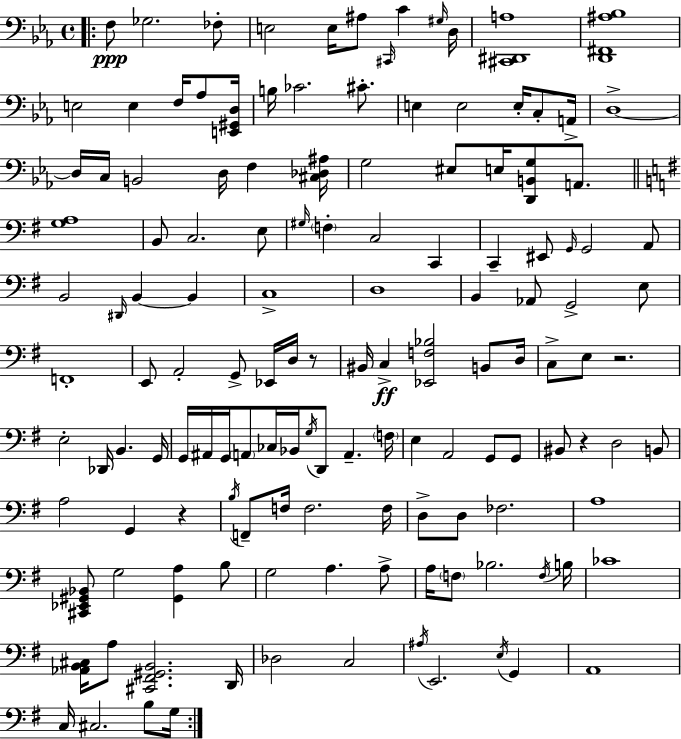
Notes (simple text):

F3/e Gb3/h. Fb3/e E3/h E3/s A#3/e {C#2/s} C4/q {G#3/s} D3/s [C#2,D#2,A3]/w [D2,F#2,A#3,Bb3]/w E3/h E3/q F3/s Ab3/e [E2,G#2,D3]/s B3/s Cb4/h. C#4/e. E3/q E3/h E3/s C3/e A2/s D3/w D3/s C3/s B2/h D3/s F3/q [C#3,Db3,A#3]/s G3/h E#3/e E3/s [D2,B2,G3]/e A2/e. [G3,A3]/w B2/e C3/h. E3/e {G#3/s} F3/q C3/h C2/q C2/q E#2/e {G2/s} G2/h A2/e B2/h {D#2/s} B2/q B2/q C3/w D3/w B2/q Ab2/e G2/h E3/e F2/w E2/e A2/h G2/e Eb2/s D3/s R/e B#2/s C3/q [Eb2,F3,Bb3]/h B2/e D3/s C3/e E3/e R/h. E3/h Db2/s B2/q. G2/s G2/s A#2/s G2/s A2/e Cb3/s Bb2/s {G3/s} D2/e A2/q. F3/s E3/q A2/h G2/e G2/e B#2/e R/q D3/h B2/e A3/h G2/q R/q {B3/s} F2/e F3/s F3/h. F3/s D3/e D3/e Fb3/h. A3/w [C#2,Eb2,G#2,Bb2]/e G3/h [G#2,A3]/q B3/e G3/h A3/q. A3/e A3/s F3/e Bb3/h. {F3/s} B3/s Cb4/w [Ab2,B2,C#3]/s A3/e [C#2,F#2,G#2,B2]/h. D2/s Db3/h C3/h {A#3/s} E2/h. {E3/s} G2/q A2/w C3/s C#3/h. B3/e G3/s